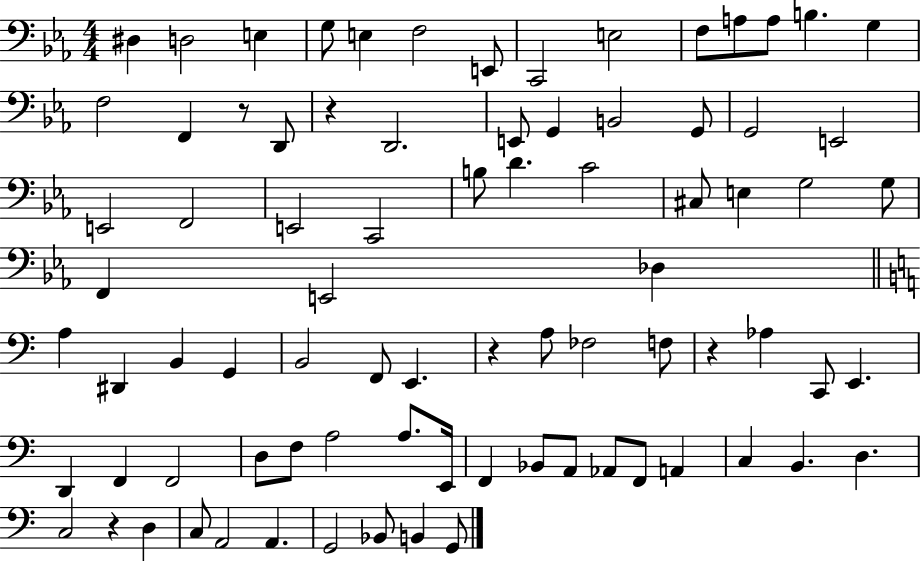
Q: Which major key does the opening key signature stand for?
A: Eb major